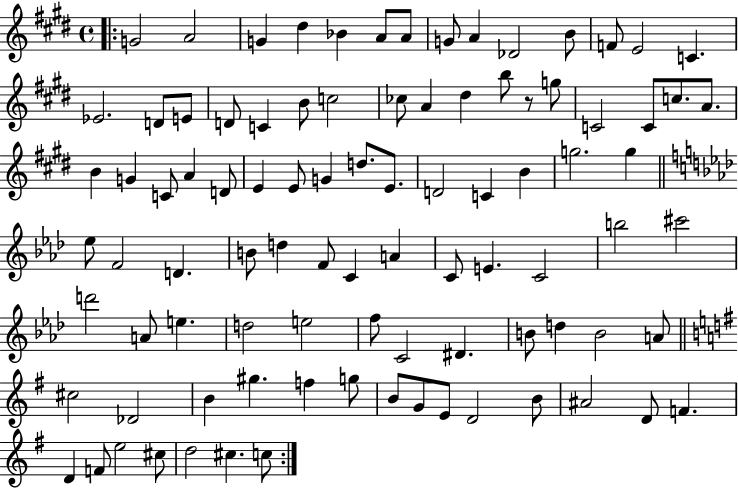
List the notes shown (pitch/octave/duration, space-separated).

G4/h A4/h G4/q D#5/q Bb4/q A4/e A4/e G4/e A4/q Db4/h B4/e F4/e E4/h C4/q. Eb4/h. D4/e E4/e D4/e C4/q B4/e C5/h Cb5/e A4/q D#5/q B5/e R/e G5/e C4/h C4/e C5/e. A4/e. B4/q G4/q C4/e A4/q D4/e E4/q E4/e G4/q D5/e. E4/e. D4/h C4/q B4/q G5/h. G5/q Eb5/e F4/h D4/q. B4/e D5/q F4/e C4/q A4/q C4/e E4/q. C4/h B5/h C#6/h D6/h A4/e E5/q. D5/h E5/h F5/e C4/h D#4/q. B4/e D5/q B4/h A4/e C#5/h Db4/h B4/q G#5/q. F5/q G5/e B4/e G4/e E4/e D4/h B4/e A#4/h D4/e F4/q. D4/q F4/e E5/h C#5/e D5/h C#5/q. C5/e